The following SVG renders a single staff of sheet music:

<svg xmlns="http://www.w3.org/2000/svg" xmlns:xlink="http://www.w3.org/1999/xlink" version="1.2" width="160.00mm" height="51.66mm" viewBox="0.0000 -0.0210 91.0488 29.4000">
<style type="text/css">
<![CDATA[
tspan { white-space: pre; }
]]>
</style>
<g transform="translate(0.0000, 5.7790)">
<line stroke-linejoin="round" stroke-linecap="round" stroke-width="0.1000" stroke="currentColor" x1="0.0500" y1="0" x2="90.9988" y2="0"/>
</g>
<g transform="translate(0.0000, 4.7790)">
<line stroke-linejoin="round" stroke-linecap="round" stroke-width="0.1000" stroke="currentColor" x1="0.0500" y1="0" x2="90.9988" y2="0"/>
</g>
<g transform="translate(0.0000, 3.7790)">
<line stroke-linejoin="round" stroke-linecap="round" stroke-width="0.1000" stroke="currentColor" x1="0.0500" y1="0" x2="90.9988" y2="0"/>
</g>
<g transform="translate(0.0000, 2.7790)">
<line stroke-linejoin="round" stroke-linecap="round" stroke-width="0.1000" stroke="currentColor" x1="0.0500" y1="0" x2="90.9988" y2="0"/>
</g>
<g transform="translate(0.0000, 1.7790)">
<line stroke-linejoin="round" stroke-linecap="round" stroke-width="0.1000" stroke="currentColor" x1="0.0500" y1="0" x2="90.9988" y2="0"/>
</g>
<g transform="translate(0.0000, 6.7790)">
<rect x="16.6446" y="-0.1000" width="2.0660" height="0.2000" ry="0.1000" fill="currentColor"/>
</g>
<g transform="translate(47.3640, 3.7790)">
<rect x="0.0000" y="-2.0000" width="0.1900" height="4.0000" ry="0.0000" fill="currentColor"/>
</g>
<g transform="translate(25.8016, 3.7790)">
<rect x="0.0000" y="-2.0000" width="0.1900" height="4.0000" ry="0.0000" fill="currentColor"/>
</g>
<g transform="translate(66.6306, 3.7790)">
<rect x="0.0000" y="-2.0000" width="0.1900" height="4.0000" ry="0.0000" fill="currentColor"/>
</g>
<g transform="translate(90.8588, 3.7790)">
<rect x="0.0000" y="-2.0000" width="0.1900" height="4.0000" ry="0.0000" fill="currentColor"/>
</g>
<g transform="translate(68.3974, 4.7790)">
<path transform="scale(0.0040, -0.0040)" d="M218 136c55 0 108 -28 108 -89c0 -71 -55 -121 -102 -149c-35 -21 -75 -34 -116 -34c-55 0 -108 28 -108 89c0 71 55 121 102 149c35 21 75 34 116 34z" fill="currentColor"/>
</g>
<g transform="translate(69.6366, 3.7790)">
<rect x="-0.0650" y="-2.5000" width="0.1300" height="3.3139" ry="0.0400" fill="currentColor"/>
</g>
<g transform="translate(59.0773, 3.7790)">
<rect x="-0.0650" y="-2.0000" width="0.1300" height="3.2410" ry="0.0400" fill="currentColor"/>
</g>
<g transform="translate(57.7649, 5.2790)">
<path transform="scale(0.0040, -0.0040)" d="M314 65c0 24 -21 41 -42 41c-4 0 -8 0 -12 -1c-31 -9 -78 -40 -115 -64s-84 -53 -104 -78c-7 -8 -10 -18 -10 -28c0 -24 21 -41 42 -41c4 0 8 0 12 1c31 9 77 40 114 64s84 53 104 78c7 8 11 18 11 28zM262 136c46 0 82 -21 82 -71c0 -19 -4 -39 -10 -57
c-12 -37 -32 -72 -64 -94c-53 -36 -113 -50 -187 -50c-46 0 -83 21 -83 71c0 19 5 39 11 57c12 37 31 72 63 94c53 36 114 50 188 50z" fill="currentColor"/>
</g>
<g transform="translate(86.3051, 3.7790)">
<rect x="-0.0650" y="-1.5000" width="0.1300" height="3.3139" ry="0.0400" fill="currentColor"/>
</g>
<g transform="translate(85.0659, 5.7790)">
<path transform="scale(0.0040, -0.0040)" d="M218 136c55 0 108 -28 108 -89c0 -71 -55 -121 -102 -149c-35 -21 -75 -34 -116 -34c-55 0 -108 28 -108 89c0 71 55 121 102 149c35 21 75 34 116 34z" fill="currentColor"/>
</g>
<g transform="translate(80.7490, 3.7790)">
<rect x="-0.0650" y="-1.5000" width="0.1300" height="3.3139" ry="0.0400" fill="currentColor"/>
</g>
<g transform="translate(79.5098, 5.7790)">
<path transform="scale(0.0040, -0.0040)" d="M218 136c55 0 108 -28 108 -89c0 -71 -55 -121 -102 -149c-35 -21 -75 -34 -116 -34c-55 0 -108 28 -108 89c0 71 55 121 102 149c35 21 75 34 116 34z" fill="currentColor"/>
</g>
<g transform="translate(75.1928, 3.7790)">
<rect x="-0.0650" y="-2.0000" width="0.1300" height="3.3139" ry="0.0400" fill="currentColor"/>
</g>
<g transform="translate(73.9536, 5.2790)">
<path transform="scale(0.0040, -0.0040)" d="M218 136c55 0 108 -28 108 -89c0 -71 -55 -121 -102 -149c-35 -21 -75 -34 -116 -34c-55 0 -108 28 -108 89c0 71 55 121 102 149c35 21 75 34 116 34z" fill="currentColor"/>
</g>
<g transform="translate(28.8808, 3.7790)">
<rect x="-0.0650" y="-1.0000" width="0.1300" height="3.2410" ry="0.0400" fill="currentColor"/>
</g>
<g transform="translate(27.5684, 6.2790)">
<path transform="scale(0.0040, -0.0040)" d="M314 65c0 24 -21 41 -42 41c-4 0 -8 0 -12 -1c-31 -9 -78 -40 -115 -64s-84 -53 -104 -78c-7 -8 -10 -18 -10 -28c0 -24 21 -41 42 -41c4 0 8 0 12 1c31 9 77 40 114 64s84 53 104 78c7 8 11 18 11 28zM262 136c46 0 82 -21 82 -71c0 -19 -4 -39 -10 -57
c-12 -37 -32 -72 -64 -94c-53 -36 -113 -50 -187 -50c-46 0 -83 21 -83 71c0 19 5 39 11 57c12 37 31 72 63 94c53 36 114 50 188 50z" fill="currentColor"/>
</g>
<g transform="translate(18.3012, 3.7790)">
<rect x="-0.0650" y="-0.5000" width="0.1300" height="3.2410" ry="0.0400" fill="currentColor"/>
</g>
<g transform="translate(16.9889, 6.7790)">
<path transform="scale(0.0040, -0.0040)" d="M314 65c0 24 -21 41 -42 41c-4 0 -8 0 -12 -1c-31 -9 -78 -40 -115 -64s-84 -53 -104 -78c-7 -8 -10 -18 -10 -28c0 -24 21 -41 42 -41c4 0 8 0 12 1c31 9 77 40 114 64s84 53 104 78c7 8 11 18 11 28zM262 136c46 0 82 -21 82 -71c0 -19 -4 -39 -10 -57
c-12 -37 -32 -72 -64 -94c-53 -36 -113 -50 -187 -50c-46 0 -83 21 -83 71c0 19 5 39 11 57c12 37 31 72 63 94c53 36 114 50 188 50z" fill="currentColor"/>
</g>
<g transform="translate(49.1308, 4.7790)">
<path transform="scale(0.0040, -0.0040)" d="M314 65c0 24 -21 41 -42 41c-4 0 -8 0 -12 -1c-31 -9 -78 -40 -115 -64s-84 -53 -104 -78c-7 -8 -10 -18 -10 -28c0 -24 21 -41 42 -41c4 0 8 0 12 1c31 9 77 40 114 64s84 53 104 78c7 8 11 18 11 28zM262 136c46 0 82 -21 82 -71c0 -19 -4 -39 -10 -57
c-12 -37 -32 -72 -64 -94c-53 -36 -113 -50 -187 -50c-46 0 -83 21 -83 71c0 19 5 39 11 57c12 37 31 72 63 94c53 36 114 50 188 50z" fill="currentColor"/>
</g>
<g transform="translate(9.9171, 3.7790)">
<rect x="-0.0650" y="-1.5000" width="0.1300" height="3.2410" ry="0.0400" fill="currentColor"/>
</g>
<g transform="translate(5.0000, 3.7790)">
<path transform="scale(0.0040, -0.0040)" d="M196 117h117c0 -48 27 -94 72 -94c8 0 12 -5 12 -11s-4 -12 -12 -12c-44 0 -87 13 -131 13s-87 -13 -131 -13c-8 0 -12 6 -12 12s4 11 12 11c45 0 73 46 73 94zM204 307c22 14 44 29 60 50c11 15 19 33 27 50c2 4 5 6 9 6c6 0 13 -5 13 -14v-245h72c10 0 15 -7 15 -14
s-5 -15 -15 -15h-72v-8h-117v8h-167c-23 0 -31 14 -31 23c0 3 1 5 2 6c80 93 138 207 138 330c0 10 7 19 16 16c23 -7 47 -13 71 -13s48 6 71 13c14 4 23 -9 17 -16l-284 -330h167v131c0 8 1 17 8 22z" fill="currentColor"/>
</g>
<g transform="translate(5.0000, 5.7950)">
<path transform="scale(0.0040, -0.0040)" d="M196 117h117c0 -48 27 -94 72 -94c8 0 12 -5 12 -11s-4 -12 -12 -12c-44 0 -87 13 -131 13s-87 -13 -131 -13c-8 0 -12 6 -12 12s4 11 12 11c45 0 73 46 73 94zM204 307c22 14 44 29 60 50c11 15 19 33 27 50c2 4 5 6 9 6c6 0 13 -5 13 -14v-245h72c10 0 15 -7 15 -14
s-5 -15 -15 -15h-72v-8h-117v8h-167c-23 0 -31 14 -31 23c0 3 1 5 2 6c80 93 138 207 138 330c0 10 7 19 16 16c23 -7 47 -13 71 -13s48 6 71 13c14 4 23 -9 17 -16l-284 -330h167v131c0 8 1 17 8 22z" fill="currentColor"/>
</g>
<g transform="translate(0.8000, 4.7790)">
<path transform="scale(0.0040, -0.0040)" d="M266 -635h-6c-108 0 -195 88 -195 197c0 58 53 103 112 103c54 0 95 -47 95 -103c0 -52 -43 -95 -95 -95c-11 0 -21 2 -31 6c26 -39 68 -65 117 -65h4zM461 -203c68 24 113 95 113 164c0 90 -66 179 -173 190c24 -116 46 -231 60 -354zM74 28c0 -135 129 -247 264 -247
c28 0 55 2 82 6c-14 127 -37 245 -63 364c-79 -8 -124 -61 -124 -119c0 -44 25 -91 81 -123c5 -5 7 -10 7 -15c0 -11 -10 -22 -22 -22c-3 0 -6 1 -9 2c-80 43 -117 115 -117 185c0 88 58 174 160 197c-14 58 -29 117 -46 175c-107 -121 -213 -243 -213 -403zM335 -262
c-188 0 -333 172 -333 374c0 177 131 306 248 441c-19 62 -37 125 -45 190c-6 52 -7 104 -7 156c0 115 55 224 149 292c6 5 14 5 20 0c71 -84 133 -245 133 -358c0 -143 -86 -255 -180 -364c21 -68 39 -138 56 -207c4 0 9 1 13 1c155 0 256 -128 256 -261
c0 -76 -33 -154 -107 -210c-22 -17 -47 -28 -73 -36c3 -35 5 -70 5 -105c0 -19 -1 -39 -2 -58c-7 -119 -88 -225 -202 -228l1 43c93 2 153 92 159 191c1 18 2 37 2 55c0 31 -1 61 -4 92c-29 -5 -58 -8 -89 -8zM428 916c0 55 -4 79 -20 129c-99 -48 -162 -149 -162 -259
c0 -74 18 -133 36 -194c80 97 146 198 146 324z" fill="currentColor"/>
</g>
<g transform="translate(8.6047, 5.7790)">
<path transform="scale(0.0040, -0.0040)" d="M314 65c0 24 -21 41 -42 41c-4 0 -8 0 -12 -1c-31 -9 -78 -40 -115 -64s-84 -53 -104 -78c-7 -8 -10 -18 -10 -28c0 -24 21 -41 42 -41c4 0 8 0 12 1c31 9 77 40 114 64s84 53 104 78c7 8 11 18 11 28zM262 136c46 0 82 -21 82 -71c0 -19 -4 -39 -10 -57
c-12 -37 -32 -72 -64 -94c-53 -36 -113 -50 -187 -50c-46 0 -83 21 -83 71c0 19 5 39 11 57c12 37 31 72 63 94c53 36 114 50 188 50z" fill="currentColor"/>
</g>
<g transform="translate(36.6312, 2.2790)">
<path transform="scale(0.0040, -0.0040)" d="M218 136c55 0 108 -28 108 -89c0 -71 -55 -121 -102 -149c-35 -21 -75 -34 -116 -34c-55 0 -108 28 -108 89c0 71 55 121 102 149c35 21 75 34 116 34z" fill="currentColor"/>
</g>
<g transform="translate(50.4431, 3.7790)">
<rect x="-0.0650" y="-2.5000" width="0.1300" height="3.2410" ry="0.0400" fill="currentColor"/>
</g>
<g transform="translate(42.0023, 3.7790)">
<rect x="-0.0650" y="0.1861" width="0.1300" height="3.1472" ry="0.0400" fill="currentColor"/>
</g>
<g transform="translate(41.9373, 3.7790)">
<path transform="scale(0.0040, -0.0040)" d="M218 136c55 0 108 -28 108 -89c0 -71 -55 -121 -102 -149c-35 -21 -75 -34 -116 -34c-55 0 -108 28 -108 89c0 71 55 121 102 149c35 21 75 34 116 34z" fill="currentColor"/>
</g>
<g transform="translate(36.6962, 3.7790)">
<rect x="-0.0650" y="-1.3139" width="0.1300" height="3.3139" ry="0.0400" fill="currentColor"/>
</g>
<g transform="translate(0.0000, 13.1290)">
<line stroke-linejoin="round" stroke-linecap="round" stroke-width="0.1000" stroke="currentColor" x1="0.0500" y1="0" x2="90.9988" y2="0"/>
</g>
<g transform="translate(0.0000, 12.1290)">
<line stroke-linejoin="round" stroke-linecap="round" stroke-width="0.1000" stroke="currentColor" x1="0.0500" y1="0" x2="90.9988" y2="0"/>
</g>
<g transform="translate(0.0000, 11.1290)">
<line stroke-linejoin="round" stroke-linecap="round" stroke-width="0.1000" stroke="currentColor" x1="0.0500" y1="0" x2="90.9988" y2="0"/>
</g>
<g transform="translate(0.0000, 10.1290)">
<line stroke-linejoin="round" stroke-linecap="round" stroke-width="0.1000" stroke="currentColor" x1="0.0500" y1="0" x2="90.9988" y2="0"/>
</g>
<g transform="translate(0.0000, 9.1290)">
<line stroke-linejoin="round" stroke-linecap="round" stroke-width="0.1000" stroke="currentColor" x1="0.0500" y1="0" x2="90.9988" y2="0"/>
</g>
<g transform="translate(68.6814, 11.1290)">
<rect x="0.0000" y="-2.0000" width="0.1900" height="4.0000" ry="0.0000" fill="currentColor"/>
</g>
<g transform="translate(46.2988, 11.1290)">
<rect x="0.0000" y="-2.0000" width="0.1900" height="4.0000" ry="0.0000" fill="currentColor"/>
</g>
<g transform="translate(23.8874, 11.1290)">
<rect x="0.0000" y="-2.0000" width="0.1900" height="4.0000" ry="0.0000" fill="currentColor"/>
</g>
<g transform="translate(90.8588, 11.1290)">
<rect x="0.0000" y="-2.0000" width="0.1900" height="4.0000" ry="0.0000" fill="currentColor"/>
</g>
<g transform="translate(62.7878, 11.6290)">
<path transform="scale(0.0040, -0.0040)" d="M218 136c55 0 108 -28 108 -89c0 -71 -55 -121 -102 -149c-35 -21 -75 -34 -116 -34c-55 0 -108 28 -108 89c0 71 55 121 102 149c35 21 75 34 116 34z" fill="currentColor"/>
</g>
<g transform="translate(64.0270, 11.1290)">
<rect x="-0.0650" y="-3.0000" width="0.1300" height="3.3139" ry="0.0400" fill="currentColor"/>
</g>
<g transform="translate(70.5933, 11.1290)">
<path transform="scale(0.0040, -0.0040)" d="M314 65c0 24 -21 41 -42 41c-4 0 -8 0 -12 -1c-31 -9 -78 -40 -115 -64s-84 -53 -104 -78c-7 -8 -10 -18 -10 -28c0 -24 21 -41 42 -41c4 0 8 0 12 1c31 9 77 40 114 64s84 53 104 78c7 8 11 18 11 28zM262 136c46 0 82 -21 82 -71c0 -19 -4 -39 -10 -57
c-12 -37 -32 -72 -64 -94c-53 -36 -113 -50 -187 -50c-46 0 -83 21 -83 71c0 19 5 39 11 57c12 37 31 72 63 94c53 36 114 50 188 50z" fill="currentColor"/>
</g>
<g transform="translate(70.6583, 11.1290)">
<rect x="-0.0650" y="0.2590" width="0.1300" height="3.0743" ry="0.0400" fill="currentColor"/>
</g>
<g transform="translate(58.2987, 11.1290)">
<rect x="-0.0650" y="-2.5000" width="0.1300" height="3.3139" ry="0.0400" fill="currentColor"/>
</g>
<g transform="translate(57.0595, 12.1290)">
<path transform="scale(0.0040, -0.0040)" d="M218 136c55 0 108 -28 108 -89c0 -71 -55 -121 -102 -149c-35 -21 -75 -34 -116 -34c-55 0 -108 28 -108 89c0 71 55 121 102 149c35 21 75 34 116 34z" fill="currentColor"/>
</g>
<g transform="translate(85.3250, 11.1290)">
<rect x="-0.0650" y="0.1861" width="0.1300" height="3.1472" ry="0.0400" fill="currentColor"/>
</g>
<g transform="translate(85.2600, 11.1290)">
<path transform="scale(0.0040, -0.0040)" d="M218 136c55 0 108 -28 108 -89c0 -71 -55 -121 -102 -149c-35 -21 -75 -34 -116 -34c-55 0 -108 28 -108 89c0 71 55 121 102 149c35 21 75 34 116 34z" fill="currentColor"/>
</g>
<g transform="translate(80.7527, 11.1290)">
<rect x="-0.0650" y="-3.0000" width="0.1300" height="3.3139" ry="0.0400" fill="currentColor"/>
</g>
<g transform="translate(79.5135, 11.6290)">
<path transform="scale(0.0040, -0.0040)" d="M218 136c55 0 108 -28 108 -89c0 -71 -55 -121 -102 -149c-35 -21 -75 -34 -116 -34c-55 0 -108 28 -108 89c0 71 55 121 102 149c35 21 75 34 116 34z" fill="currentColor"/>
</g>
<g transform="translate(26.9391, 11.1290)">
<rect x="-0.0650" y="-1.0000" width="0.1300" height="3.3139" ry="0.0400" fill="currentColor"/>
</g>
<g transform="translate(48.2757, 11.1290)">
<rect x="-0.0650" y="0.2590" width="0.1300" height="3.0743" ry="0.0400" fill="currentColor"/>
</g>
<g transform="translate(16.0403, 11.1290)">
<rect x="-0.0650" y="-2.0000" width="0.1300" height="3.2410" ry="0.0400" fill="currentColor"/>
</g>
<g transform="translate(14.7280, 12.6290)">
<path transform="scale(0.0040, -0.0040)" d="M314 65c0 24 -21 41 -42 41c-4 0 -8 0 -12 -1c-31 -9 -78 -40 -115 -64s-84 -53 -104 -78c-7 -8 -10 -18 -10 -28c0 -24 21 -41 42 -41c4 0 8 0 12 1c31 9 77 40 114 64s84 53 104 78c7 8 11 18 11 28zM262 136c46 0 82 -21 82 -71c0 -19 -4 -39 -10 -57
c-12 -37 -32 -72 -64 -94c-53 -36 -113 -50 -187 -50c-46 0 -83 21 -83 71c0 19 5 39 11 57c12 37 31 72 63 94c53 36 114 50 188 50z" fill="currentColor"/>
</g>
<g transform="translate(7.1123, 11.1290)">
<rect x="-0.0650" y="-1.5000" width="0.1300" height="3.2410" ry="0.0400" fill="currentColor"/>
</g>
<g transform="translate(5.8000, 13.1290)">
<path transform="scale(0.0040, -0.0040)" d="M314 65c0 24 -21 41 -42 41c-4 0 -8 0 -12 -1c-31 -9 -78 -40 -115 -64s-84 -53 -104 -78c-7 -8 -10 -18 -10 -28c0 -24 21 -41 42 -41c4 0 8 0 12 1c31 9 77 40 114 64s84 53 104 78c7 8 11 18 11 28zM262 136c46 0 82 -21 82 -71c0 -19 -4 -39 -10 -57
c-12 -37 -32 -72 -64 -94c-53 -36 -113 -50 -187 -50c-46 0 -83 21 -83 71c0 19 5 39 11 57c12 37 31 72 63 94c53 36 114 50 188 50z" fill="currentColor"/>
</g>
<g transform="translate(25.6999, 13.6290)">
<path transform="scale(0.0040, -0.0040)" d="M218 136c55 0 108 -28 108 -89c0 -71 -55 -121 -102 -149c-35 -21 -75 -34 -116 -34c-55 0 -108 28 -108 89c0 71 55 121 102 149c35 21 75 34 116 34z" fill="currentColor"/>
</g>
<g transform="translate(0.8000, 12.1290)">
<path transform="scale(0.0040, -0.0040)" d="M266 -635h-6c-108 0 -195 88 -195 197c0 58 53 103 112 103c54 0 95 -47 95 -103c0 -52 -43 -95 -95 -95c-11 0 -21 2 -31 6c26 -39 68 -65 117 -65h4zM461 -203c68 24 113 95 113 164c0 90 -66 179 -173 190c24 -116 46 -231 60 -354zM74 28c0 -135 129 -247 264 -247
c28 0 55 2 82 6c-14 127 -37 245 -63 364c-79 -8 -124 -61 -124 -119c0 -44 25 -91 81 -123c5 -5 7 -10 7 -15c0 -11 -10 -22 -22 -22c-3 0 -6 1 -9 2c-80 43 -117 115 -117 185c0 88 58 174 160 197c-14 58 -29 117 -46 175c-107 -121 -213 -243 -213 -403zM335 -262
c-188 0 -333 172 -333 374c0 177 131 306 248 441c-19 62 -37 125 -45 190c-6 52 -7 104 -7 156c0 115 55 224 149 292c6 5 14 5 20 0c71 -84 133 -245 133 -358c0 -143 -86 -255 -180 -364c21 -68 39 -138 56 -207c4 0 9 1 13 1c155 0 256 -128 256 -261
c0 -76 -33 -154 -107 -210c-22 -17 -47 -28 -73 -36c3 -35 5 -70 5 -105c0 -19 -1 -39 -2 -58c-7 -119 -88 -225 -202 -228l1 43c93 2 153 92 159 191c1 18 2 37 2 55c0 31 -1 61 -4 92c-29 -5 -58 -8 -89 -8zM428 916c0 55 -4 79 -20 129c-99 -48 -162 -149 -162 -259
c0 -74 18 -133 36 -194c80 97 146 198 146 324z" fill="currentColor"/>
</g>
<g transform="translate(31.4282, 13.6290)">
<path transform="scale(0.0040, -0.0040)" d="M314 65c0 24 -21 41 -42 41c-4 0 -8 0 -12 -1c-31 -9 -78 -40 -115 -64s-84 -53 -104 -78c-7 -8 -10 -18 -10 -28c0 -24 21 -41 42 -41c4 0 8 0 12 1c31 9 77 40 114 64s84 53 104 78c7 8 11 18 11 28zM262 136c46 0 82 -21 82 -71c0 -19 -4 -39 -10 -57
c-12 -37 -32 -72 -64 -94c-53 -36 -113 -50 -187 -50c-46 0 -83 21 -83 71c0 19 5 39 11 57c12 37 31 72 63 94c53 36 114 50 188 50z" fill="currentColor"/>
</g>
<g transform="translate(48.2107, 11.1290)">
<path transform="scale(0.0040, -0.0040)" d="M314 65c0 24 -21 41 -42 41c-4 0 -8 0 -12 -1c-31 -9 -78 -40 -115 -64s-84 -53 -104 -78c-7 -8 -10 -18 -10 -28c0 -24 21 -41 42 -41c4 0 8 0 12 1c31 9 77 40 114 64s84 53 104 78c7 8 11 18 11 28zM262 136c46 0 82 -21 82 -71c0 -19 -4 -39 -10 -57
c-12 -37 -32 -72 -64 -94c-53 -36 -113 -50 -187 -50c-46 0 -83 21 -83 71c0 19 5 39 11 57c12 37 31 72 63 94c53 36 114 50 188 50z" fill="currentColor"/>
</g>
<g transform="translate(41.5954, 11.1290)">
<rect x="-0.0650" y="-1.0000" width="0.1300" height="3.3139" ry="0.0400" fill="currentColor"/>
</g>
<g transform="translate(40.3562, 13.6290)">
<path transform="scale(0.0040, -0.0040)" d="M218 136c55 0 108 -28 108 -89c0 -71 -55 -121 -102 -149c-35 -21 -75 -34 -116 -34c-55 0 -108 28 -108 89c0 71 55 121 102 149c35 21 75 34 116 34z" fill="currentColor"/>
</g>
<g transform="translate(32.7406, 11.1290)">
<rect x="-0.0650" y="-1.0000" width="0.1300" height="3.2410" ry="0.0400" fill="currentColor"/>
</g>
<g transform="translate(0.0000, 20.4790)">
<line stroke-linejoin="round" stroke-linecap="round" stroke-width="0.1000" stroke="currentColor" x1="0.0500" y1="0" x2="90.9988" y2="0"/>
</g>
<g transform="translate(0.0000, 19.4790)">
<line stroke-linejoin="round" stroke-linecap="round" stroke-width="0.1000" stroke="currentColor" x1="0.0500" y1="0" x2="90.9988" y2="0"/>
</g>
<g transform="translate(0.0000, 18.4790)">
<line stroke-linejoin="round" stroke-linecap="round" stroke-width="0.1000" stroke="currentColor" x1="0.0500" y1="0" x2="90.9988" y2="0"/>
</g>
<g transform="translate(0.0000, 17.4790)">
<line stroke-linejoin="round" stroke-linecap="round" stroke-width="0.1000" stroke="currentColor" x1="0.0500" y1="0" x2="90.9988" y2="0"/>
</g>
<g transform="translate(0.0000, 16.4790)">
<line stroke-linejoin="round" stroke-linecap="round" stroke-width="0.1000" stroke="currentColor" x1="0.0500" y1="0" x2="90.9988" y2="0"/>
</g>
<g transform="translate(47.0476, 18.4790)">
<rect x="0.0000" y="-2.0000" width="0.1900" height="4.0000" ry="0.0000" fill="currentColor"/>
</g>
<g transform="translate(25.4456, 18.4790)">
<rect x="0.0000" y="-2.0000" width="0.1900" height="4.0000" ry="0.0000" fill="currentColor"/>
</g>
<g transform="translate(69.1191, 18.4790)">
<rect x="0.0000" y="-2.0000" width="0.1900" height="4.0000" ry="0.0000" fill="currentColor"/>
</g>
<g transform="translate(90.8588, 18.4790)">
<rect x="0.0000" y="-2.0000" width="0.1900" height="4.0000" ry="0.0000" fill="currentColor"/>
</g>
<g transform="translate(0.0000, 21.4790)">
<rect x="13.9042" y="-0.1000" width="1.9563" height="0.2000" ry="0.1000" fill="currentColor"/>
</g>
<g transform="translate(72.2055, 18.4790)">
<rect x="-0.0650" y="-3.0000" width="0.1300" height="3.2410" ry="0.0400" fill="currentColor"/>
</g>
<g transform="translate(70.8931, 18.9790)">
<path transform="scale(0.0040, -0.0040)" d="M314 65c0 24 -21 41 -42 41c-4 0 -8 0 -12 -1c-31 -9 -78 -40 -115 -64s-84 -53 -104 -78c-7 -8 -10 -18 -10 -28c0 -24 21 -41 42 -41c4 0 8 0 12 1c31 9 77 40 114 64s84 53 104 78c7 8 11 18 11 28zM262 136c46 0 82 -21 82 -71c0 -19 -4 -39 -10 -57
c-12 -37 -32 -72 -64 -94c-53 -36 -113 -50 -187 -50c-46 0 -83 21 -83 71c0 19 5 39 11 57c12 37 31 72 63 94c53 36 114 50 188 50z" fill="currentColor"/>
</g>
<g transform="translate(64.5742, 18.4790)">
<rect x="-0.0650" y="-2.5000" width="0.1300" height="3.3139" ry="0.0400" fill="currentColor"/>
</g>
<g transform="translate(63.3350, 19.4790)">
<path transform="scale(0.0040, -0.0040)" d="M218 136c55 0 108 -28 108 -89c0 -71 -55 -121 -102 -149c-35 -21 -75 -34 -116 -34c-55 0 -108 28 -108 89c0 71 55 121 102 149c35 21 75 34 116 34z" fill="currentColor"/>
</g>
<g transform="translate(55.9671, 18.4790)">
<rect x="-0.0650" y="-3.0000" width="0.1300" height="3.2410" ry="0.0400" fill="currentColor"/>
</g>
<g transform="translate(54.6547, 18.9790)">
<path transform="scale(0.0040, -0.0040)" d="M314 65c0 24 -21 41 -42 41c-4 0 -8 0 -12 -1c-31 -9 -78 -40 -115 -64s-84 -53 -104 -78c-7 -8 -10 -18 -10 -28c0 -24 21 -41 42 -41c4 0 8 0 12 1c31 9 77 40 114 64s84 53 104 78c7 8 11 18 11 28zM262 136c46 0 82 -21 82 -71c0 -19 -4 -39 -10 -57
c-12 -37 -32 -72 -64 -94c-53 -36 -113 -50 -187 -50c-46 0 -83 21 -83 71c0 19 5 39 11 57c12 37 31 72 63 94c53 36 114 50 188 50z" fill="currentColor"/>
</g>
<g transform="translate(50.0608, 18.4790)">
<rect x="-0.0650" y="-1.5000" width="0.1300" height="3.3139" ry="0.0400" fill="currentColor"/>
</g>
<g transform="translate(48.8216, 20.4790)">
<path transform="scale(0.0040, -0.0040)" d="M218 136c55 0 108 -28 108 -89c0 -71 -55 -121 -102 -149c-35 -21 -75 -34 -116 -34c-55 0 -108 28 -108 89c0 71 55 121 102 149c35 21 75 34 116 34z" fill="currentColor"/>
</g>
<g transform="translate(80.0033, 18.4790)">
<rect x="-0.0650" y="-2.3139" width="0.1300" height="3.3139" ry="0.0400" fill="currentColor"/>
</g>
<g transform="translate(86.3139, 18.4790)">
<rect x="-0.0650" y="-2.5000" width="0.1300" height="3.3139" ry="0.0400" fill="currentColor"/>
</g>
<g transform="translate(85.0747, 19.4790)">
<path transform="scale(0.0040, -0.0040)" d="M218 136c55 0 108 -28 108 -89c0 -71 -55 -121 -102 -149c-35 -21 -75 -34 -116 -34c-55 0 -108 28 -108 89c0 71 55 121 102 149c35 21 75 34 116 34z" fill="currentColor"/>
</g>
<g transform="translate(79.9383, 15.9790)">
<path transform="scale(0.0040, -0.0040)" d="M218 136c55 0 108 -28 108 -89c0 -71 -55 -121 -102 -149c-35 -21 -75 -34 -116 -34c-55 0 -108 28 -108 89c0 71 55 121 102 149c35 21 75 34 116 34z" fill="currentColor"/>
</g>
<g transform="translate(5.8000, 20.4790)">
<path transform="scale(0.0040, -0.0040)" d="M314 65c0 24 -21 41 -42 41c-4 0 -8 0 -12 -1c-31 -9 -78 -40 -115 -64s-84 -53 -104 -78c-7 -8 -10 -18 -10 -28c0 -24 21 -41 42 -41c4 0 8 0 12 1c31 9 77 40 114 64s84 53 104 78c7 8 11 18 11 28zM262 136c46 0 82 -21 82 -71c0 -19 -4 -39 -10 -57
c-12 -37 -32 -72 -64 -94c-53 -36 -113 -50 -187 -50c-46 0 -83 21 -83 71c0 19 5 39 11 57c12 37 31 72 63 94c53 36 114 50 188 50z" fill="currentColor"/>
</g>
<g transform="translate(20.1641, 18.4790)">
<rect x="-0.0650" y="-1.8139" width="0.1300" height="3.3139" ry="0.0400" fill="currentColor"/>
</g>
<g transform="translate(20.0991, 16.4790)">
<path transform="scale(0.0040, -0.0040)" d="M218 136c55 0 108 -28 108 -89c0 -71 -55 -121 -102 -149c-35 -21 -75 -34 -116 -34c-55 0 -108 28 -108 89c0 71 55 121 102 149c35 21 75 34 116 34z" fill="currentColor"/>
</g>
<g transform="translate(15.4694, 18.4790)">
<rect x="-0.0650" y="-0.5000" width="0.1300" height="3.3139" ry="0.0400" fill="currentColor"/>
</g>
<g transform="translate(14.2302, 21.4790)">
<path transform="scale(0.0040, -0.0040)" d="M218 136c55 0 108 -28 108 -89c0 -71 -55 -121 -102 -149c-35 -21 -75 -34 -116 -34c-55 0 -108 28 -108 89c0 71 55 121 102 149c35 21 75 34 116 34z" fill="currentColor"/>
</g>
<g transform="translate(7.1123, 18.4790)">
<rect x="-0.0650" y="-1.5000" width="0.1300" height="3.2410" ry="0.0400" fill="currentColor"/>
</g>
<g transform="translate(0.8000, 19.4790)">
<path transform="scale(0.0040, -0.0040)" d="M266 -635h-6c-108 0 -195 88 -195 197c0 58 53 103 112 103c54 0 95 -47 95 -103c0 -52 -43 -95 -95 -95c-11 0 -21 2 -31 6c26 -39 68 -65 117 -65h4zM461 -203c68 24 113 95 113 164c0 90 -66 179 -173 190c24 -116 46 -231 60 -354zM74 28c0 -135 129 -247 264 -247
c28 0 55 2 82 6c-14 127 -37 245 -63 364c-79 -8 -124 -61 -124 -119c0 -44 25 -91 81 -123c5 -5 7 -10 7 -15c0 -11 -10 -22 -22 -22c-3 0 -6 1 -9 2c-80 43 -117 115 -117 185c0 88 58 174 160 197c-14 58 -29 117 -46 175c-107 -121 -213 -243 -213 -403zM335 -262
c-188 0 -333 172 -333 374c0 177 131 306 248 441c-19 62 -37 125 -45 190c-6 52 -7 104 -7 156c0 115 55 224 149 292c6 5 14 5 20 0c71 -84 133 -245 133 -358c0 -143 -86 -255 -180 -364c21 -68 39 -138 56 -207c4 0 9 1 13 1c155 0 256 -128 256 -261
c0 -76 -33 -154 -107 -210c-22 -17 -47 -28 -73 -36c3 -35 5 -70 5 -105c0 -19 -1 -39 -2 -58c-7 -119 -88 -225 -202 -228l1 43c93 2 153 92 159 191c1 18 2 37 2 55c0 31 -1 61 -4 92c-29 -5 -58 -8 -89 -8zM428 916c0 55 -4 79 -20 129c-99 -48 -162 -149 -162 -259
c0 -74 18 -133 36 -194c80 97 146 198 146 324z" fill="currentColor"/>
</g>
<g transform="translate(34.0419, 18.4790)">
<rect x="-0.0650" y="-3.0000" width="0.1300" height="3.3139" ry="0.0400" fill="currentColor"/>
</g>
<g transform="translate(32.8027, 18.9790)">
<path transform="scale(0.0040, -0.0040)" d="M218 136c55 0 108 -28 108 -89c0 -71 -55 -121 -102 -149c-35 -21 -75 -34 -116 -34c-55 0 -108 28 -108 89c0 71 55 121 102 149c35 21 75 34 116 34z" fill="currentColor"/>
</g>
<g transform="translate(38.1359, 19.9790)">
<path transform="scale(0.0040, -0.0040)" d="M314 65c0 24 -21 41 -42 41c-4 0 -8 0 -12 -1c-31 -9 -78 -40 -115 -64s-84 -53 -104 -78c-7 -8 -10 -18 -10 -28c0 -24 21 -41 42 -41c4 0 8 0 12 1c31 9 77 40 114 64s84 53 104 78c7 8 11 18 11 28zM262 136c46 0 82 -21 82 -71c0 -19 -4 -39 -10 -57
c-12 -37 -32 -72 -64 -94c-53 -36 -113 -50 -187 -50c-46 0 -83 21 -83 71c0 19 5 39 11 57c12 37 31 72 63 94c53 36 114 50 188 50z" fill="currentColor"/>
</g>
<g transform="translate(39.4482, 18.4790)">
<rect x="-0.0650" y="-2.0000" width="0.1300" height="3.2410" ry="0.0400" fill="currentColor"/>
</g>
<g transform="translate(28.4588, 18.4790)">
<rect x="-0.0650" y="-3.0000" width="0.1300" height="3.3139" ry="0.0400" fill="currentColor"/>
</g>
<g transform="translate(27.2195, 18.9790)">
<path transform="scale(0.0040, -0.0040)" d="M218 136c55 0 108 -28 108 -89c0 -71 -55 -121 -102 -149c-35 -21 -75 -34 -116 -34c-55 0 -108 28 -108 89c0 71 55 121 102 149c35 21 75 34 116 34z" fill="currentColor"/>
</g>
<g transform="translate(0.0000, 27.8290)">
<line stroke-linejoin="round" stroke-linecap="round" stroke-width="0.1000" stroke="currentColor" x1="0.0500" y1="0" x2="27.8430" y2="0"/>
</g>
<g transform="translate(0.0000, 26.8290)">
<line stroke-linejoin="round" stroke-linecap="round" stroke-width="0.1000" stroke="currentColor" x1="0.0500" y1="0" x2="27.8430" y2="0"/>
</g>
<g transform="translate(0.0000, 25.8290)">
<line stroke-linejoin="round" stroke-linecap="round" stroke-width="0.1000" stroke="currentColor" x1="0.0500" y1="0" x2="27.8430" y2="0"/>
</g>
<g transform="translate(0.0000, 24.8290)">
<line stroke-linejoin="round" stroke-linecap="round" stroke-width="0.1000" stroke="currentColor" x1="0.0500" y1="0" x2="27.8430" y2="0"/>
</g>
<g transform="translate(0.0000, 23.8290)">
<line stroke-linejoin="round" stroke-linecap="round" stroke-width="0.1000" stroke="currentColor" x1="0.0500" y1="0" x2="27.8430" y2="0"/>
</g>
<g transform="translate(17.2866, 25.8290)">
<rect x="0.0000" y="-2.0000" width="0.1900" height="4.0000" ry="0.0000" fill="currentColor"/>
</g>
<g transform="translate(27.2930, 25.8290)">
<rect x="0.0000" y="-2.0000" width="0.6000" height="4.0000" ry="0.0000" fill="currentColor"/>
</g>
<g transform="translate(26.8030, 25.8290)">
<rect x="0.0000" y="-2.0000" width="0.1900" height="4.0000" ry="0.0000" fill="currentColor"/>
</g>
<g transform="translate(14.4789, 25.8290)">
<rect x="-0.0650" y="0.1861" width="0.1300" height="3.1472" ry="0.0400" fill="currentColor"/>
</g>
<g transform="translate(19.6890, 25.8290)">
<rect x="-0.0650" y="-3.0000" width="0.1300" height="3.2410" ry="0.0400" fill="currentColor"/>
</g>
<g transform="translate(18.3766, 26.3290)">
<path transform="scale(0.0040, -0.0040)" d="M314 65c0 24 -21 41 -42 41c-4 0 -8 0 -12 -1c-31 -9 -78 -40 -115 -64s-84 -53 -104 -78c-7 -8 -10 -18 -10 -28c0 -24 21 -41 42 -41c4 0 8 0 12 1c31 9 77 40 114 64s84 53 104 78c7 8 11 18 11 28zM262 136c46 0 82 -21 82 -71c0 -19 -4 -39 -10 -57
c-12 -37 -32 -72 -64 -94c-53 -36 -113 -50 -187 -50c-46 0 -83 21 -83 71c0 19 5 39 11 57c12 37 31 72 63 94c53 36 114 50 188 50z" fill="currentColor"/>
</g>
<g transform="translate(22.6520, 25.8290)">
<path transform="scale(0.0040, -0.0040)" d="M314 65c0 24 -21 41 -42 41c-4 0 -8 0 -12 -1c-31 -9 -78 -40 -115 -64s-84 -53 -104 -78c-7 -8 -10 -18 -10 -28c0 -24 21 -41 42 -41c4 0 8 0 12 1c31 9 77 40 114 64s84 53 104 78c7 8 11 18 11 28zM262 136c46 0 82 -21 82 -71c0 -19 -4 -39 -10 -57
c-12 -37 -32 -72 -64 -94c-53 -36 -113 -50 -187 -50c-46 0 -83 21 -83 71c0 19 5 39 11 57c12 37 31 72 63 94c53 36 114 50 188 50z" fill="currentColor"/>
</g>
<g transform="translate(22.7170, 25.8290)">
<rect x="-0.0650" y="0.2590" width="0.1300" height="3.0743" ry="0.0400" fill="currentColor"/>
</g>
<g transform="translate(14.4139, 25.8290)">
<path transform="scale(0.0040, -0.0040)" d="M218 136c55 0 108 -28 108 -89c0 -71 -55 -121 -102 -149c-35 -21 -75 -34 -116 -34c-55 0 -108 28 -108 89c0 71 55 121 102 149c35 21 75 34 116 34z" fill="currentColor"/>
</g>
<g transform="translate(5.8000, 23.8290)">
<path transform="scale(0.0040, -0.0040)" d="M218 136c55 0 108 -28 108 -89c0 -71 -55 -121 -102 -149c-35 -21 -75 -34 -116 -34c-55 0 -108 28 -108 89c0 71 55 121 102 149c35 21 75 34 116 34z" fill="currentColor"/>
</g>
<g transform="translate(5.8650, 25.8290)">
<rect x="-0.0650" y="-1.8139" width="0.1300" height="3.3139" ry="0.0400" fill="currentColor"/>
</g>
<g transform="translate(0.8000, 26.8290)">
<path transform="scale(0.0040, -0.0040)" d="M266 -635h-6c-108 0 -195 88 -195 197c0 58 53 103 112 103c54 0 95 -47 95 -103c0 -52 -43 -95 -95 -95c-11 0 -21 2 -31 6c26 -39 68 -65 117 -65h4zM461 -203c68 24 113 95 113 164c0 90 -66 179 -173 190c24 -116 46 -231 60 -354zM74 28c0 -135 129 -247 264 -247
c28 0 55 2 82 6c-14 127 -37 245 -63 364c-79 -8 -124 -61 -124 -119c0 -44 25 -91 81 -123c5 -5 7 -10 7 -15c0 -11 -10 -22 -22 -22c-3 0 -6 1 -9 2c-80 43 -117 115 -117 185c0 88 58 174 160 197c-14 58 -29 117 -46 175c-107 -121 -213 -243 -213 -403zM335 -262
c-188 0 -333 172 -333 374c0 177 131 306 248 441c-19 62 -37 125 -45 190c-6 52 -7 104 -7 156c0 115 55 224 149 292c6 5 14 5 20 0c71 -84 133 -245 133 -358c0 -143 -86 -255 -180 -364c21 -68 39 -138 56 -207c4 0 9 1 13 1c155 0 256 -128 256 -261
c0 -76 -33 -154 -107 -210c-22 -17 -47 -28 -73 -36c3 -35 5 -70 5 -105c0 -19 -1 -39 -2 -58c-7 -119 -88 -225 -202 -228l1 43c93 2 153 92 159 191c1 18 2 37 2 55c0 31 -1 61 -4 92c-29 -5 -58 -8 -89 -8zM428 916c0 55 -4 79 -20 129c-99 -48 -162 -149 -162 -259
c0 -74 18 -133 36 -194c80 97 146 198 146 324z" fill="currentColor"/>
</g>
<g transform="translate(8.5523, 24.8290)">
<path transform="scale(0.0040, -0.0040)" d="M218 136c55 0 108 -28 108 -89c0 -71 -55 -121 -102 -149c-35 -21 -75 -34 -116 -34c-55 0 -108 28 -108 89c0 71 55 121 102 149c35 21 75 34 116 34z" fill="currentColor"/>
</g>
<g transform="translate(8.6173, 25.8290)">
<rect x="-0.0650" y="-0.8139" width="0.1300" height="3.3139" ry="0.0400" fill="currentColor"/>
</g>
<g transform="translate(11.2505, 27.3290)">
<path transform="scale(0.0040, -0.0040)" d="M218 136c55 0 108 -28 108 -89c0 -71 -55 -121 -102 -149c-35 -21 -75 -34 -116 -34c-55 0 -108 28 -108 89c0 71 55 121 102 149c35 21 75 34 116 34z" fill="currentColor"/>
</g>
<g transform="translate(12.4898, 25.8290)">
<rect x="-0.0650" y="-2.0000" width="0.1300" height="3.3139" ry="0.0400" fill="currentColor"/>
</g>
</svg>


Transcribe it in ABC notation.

X:1
T:
M:4/4
L:1/8
K:C
E4 C4 | D4 e2 B2 | G4 F4 | G2 F2 E2 E2 |
E4 F4 | D2 D4 D2 | B4 G2 A2 | B4 A2 B2 |
E4 C2 f2 | A2 A2 F4 | E2 A4 G2 | A4 g2 G2 |
f2 d2 F2 B2 | A4 B4 |]